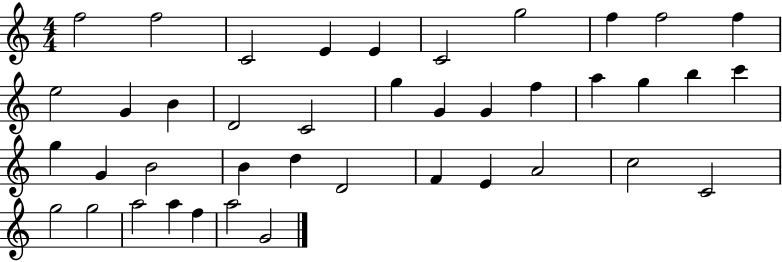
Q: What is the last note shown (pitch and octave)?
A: G4